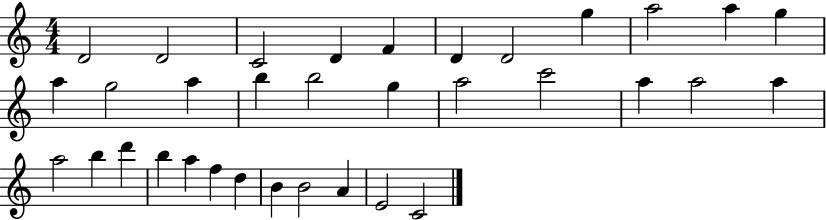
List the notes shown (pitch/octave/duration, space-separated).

D4/h D4/h C4/h D4/q F4/q D4/q D4/h G5/q A5/h A5/q G5/q A5/q G5/h A5/q B5/q B5/h G5/q A5/h C6/h A5/q A5/h A5/q A5/h B5/q D6/q B5/q A5/q F5/q D5/q B4/q B4/h A4/q E4/h C4/h